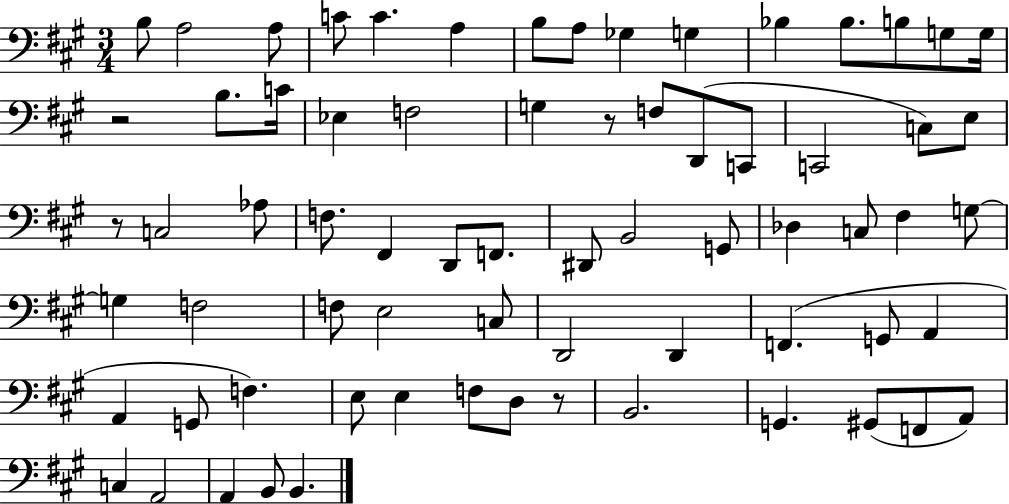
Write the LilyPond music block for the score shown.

{
  \clef bass
  \numericTimeSignature
  \time 3/4
  \key a \major
  b8 a2 a8 | c'8 c'4. a4 | b8 a8 ges4 g4 | bes4 bes8. b8 g8 g16 | \break r2 b8. c'16 | ees4 f2 | g4 r8 f8 d,8( c,8 | c,2 c8) e8 | \break r8 c2 aes8 | f8. fis,4 d,8 f,8. | dis,8 b,2 g,8 | des4 c8 fis4 g8~ | \break g4 f2 | f8 e2 c8 | d,2 d,4 | f,4.( g,8 a,4 | \break a,4 g,8 f4.) | e8 e4 f8 d8 r8 | b,2. | g,4. gis,8( f,8 a,8) | \break c4 a,2 | a,4 b,8 b,4. | \bar "|."
}